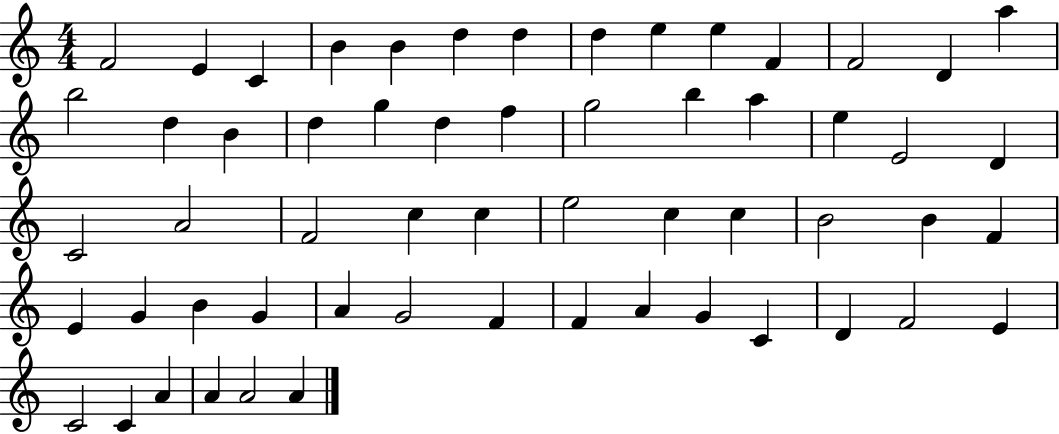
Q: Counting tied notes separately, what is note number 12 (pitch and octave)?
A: F4